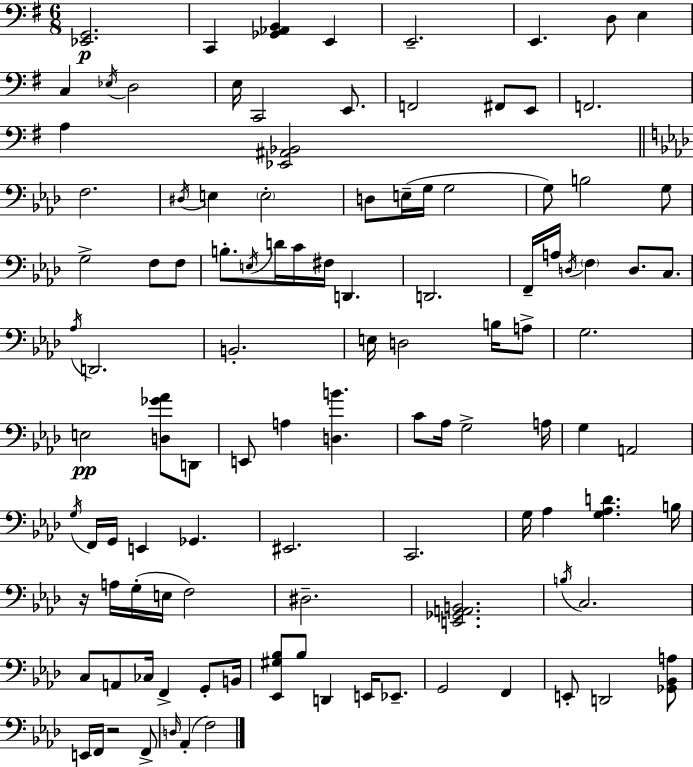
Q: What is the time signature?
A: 6/8